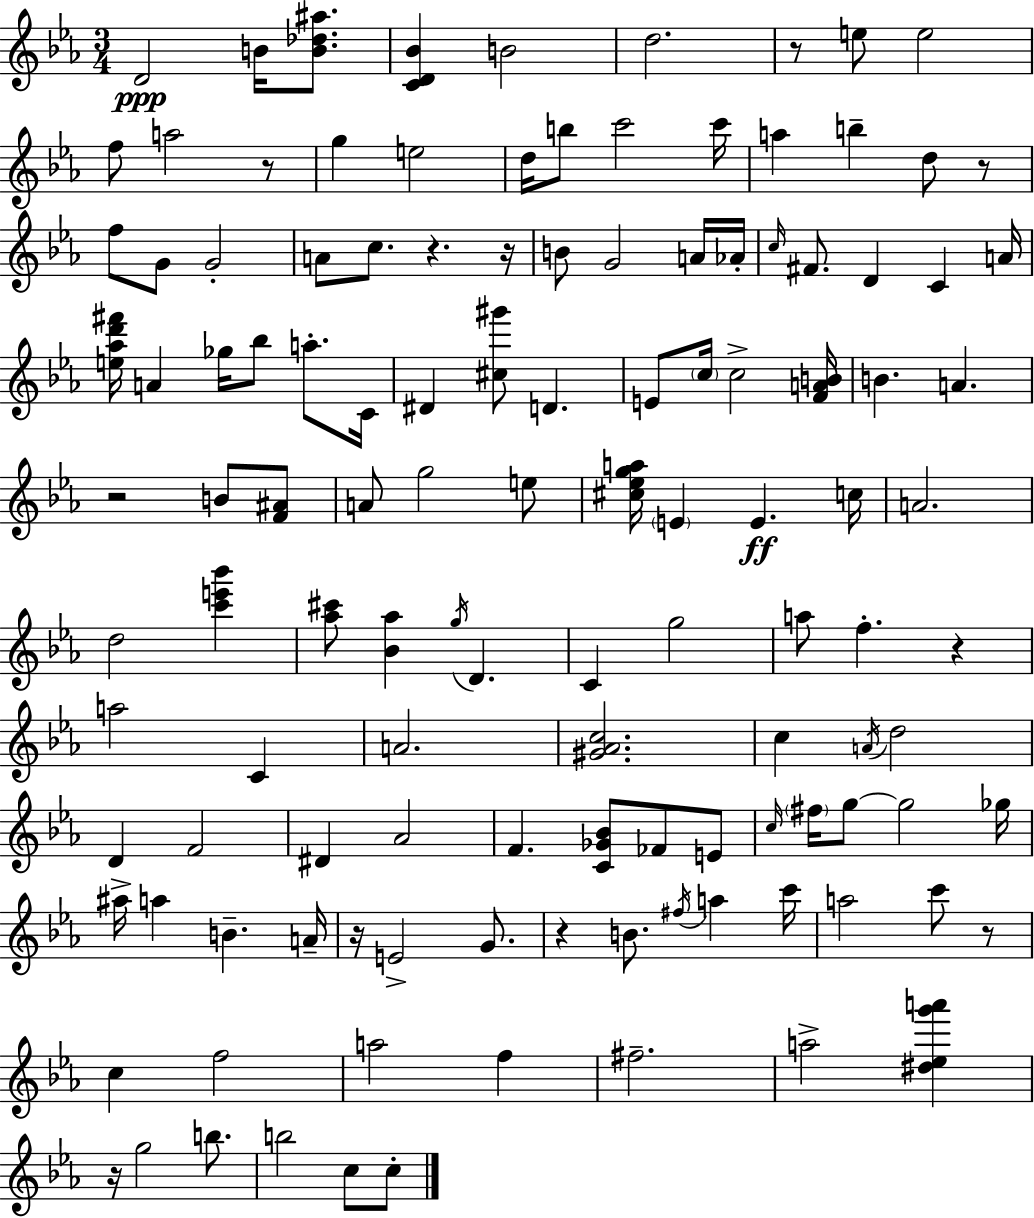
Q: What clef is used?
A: treble